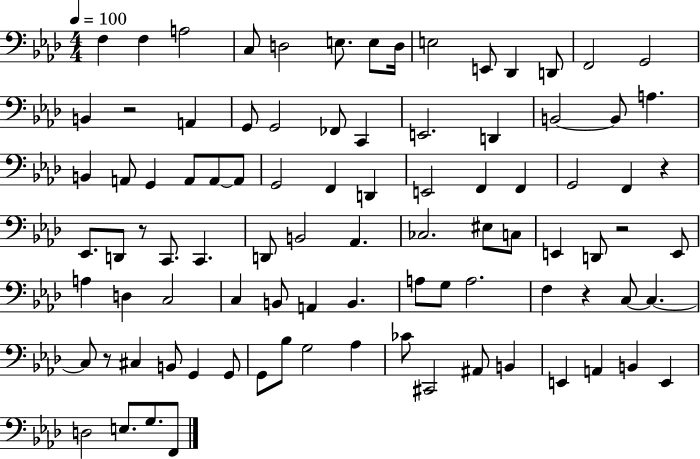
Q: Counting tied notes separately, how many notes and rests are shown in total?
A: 92